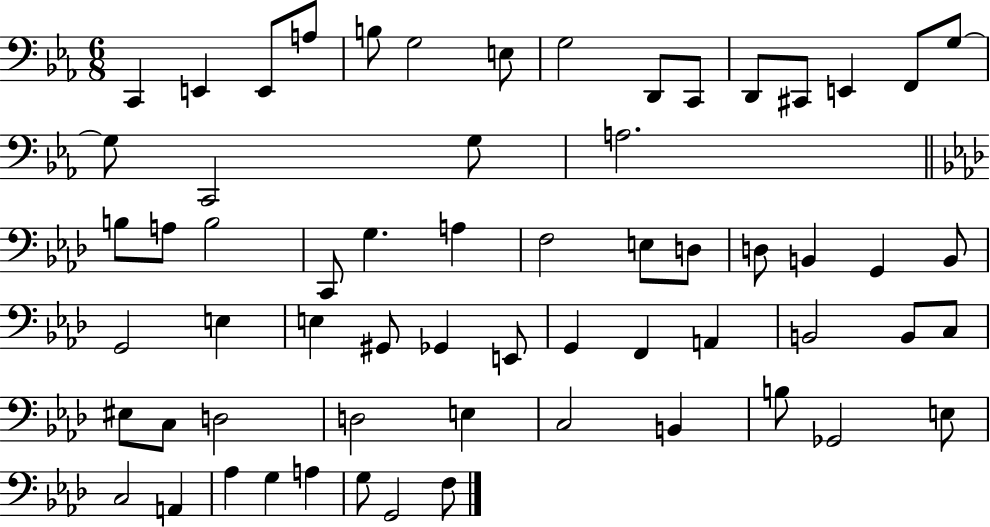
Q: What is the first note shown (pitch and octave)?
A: C2